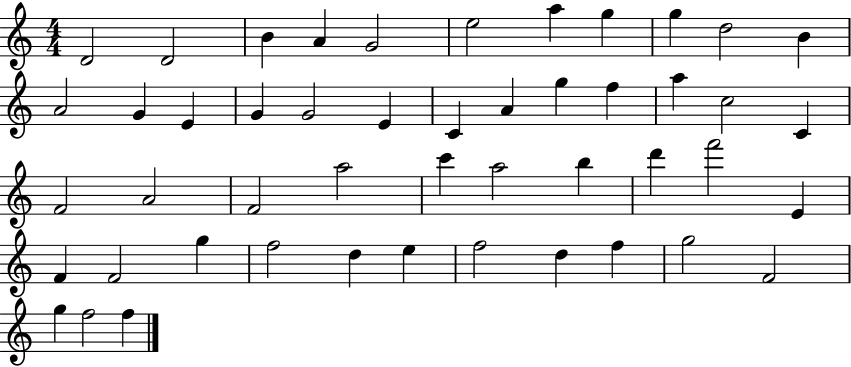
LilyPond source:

{
  \clef treble
  \numericTimeSignature
  \time 4/4
  \key c \major
  d'2 d'2 | b'4 a'4 g'2 | e''2 a''4 g''4 | g''4 d''2 b'4 | \break a'2 g'4 e'4 | g'4 g'2 e'4 | c'4 a'4 g''4 f''4 | a''4 c''2 c'4 | \break f'2 a'2 | f'2 a''2 | c'''4 a''2 b''4 | d'''4 f'''2 e'4 | \break f'4 f'2 g''4 | f''2 d''4 e''4 | f''2 d''4 f''4 | g''2 f'2 | \break g''4 f''2 f''4 | \bar "|."
}